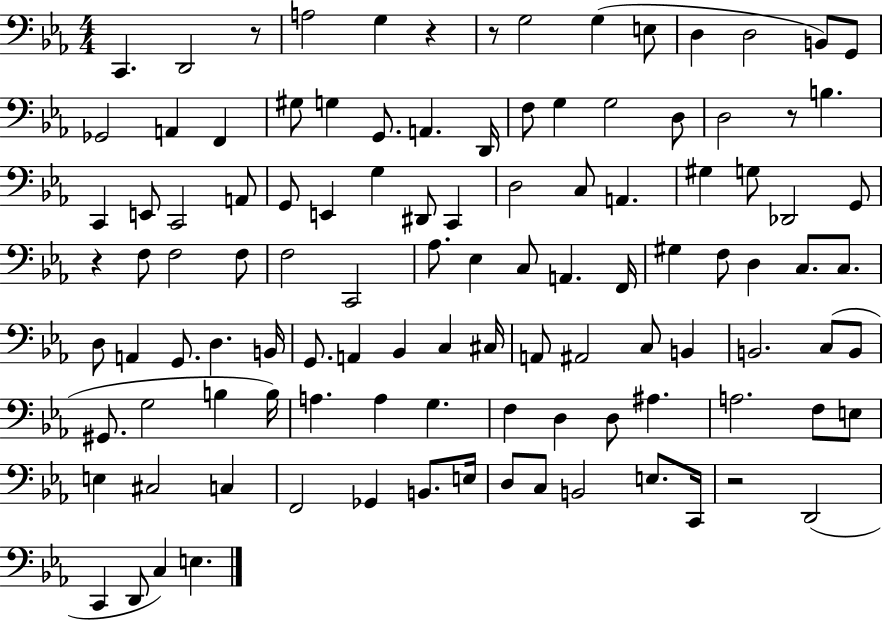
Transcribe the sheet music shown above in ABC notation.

X:1
T:
M:4/4
L:1/8
K:Eb clef=bass
C,,3 D,,4 z | =A,4 G,2 z2 | z G,4 (G,2 =E, | D,2 D,4 =B,,) G,, |
_G,,4 =A,,2 F,,2 | ^G, =G,2 =G,,3/2 =A,,3 D,,/2 | F, G,2 G,4 D, | D,4 z =B,3 |
C,,2 =E,, C,,4 =A,, | G,, =E,,2 G,2 ^D,, C,,2 | D,4 C, =A,,3 | ^G,2 =G, _D,,4 =G,, |
z2 F, F,4 F, | F,4 C,,4 | A,3/2 E,2 C, =A,,3 F,,/2 | ^G,2 F, D,2 C,3/2 C,3/2 |
D, =A,,2 G,,3/2 D,3 =B,,/2 | G,,3/2 =A,,2 B,,2 C,2 ^C,/2 | =A,, ^A,,4 C, =B,,2 | =B,,6 (C, =B,, |
^G,,3/2 =G,4 =B,2 =B,/2) | =A,3 =A,2 G,3 | F,2 D,2 D, ^A,3 | =A,6 F, =E, |
=E,2 ^C,4 =C,2 | F,,4 _G,,2 =B,,3/2 =E,/2 | D, C, =B,,4 =E,3/2 C,,/2 | z4 (D,,4 |
C,,2 D,, C,2) =E,3 |]